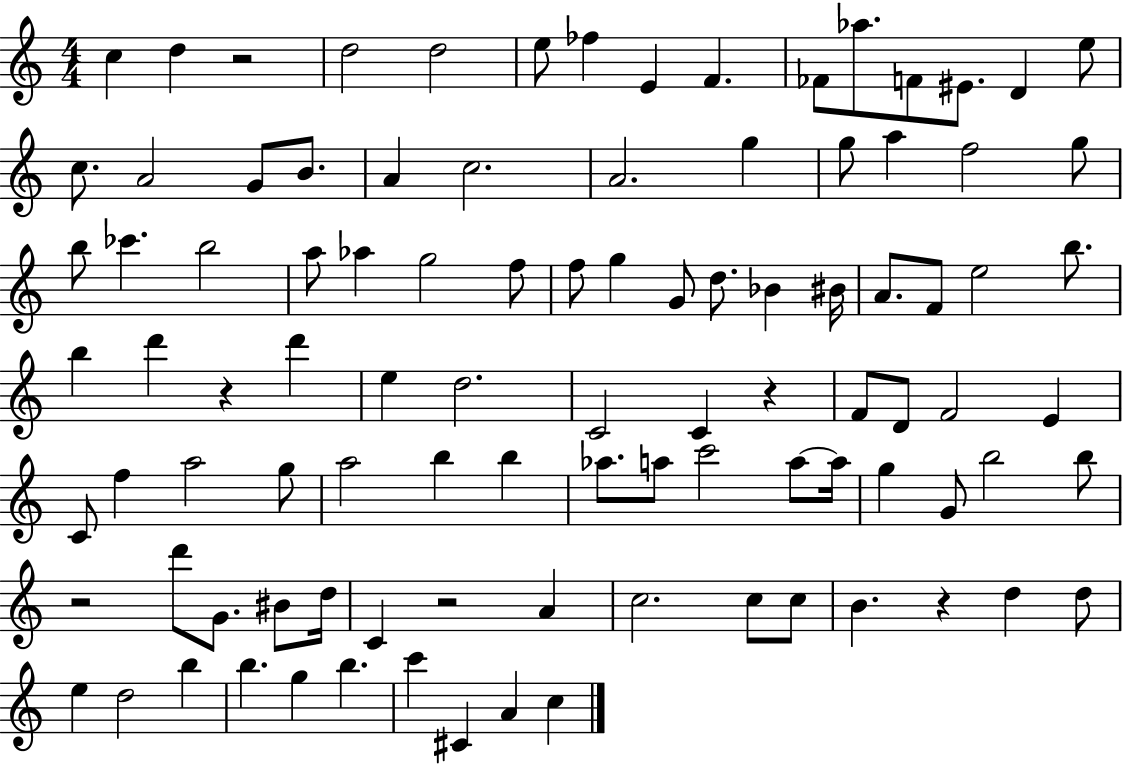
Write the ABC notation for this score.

X:1
T:
M:4/4
L:1/8
K:C
c2 d2 z4 | d4 d4 | e _f2 E2 =F3 | _F _a3/2 =F ^E3/2 D2 =e |
c3/2 A4 G B3/2 | A2 c6 | A6 g2 | g a2 f4 g |
b _c'3 b4 | a _a2 g4 f | f g2 G d3/2 _B2 ^B/2 | A3/2 F e4 b3/2 |
b2 d'2 z2 d'2 | e2 d6 | C4 C2 z2 | F D F4 E2 |
C f2 a4 g | a4 b2 b2 | _a3/2 =a c'4 =a- =a/2 | g2 G b4 b |
z4 d' G3/2 ^B d/2 | C2 z4 A2 | c6 c c | B3 z2 d2 d |
e2 d4 b2 | b3 g2 b3 | c'2 ^C2 A2 =c2 |]